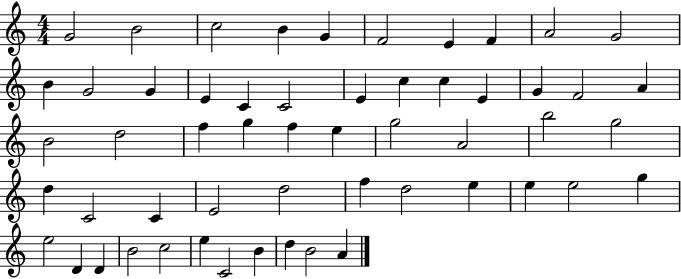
{
  \clef treble
  \numericTimeSignature
  \time 4/4
  \key c \major
  g'2 b'2 | c''2 b'4 g'4 | f'2 e'4 f'4 | a'2 g'2 | \break b'4 g'2 g'4 | e'4 c'4 c'2 | e'4 c''4 c''4 e'4 | g'4 f'2 a'4 | \break b'2 d''2 | f''4 g''4 f''4 e''4 | g''2 a'2 | b''2 g''2 | \break d''4 c'2 c'4 | e'2 d''2 | f''4 d''2 e''4 | e''4 e''2 g''4 | \break e''2 d'4 d'4 | b'2 c''2 | e''4 c'2 b'4 | d''4 b'2 a'4 | \break \bar "|."
}